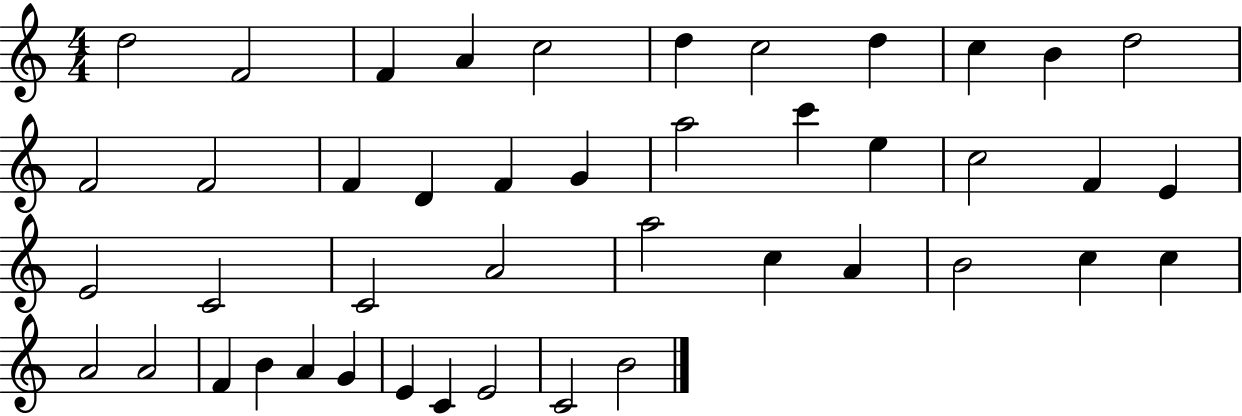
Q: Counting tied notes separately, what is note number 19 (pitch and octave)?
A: C6